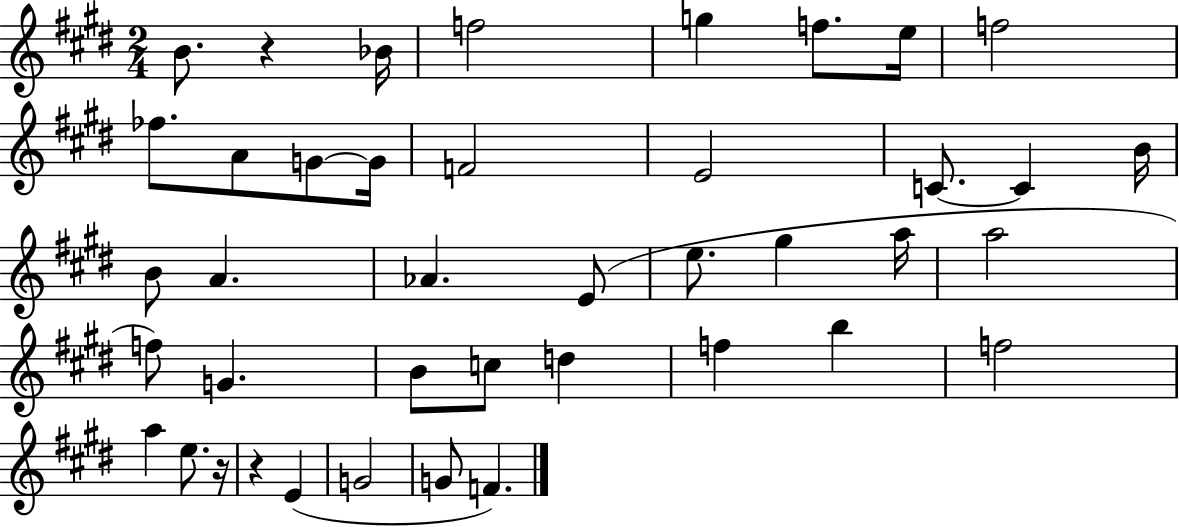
B4/e. R/q Bb4/s F5/h G5/q F5/e. E5/s F5/h Fb5/e. A4/e G4/e G4/s F4/h E4/h C4/e. C4/q B4/s B4/e A4/q. Ab4/q. E4/e E5/e. G#5/q A5/s A5/h F5/e G4/q. B4/e C5/e D5/q F5/q B5/q F5/h A5/q E5/e. R/s R/q E4/q G4/h G4/e F4/q.